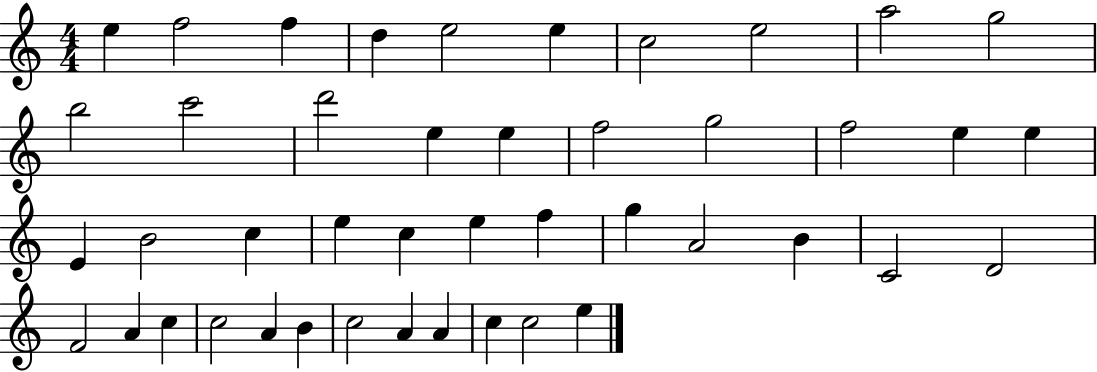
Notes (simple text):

E5/q F5/h F5/q D5/q E5/h E5/q C5/h E5/h A5/h G5/h B5/h C6/h D6/h E5/q E5/q F5/h G5/h F5/h E5/q E5/q E4/q B4/h C5/q E5/q C5/q E5/q F5/q G5/q A4/h B4/q C4/h D4/h F4/h A4/q C5/q C5/h A4/q B4/q C5/h A4/q A4/q C5/q C5/h E5/q